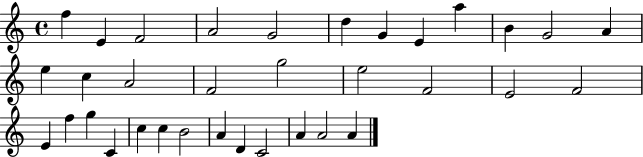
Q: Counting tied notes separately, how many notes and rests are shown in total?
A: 34